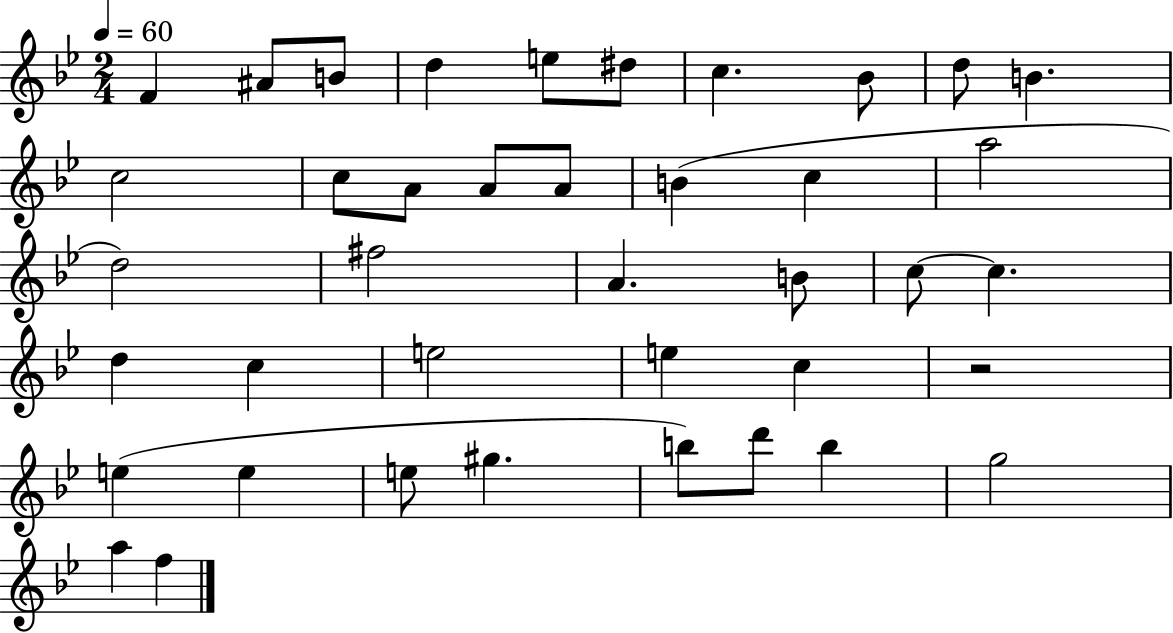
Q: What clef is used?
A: treble